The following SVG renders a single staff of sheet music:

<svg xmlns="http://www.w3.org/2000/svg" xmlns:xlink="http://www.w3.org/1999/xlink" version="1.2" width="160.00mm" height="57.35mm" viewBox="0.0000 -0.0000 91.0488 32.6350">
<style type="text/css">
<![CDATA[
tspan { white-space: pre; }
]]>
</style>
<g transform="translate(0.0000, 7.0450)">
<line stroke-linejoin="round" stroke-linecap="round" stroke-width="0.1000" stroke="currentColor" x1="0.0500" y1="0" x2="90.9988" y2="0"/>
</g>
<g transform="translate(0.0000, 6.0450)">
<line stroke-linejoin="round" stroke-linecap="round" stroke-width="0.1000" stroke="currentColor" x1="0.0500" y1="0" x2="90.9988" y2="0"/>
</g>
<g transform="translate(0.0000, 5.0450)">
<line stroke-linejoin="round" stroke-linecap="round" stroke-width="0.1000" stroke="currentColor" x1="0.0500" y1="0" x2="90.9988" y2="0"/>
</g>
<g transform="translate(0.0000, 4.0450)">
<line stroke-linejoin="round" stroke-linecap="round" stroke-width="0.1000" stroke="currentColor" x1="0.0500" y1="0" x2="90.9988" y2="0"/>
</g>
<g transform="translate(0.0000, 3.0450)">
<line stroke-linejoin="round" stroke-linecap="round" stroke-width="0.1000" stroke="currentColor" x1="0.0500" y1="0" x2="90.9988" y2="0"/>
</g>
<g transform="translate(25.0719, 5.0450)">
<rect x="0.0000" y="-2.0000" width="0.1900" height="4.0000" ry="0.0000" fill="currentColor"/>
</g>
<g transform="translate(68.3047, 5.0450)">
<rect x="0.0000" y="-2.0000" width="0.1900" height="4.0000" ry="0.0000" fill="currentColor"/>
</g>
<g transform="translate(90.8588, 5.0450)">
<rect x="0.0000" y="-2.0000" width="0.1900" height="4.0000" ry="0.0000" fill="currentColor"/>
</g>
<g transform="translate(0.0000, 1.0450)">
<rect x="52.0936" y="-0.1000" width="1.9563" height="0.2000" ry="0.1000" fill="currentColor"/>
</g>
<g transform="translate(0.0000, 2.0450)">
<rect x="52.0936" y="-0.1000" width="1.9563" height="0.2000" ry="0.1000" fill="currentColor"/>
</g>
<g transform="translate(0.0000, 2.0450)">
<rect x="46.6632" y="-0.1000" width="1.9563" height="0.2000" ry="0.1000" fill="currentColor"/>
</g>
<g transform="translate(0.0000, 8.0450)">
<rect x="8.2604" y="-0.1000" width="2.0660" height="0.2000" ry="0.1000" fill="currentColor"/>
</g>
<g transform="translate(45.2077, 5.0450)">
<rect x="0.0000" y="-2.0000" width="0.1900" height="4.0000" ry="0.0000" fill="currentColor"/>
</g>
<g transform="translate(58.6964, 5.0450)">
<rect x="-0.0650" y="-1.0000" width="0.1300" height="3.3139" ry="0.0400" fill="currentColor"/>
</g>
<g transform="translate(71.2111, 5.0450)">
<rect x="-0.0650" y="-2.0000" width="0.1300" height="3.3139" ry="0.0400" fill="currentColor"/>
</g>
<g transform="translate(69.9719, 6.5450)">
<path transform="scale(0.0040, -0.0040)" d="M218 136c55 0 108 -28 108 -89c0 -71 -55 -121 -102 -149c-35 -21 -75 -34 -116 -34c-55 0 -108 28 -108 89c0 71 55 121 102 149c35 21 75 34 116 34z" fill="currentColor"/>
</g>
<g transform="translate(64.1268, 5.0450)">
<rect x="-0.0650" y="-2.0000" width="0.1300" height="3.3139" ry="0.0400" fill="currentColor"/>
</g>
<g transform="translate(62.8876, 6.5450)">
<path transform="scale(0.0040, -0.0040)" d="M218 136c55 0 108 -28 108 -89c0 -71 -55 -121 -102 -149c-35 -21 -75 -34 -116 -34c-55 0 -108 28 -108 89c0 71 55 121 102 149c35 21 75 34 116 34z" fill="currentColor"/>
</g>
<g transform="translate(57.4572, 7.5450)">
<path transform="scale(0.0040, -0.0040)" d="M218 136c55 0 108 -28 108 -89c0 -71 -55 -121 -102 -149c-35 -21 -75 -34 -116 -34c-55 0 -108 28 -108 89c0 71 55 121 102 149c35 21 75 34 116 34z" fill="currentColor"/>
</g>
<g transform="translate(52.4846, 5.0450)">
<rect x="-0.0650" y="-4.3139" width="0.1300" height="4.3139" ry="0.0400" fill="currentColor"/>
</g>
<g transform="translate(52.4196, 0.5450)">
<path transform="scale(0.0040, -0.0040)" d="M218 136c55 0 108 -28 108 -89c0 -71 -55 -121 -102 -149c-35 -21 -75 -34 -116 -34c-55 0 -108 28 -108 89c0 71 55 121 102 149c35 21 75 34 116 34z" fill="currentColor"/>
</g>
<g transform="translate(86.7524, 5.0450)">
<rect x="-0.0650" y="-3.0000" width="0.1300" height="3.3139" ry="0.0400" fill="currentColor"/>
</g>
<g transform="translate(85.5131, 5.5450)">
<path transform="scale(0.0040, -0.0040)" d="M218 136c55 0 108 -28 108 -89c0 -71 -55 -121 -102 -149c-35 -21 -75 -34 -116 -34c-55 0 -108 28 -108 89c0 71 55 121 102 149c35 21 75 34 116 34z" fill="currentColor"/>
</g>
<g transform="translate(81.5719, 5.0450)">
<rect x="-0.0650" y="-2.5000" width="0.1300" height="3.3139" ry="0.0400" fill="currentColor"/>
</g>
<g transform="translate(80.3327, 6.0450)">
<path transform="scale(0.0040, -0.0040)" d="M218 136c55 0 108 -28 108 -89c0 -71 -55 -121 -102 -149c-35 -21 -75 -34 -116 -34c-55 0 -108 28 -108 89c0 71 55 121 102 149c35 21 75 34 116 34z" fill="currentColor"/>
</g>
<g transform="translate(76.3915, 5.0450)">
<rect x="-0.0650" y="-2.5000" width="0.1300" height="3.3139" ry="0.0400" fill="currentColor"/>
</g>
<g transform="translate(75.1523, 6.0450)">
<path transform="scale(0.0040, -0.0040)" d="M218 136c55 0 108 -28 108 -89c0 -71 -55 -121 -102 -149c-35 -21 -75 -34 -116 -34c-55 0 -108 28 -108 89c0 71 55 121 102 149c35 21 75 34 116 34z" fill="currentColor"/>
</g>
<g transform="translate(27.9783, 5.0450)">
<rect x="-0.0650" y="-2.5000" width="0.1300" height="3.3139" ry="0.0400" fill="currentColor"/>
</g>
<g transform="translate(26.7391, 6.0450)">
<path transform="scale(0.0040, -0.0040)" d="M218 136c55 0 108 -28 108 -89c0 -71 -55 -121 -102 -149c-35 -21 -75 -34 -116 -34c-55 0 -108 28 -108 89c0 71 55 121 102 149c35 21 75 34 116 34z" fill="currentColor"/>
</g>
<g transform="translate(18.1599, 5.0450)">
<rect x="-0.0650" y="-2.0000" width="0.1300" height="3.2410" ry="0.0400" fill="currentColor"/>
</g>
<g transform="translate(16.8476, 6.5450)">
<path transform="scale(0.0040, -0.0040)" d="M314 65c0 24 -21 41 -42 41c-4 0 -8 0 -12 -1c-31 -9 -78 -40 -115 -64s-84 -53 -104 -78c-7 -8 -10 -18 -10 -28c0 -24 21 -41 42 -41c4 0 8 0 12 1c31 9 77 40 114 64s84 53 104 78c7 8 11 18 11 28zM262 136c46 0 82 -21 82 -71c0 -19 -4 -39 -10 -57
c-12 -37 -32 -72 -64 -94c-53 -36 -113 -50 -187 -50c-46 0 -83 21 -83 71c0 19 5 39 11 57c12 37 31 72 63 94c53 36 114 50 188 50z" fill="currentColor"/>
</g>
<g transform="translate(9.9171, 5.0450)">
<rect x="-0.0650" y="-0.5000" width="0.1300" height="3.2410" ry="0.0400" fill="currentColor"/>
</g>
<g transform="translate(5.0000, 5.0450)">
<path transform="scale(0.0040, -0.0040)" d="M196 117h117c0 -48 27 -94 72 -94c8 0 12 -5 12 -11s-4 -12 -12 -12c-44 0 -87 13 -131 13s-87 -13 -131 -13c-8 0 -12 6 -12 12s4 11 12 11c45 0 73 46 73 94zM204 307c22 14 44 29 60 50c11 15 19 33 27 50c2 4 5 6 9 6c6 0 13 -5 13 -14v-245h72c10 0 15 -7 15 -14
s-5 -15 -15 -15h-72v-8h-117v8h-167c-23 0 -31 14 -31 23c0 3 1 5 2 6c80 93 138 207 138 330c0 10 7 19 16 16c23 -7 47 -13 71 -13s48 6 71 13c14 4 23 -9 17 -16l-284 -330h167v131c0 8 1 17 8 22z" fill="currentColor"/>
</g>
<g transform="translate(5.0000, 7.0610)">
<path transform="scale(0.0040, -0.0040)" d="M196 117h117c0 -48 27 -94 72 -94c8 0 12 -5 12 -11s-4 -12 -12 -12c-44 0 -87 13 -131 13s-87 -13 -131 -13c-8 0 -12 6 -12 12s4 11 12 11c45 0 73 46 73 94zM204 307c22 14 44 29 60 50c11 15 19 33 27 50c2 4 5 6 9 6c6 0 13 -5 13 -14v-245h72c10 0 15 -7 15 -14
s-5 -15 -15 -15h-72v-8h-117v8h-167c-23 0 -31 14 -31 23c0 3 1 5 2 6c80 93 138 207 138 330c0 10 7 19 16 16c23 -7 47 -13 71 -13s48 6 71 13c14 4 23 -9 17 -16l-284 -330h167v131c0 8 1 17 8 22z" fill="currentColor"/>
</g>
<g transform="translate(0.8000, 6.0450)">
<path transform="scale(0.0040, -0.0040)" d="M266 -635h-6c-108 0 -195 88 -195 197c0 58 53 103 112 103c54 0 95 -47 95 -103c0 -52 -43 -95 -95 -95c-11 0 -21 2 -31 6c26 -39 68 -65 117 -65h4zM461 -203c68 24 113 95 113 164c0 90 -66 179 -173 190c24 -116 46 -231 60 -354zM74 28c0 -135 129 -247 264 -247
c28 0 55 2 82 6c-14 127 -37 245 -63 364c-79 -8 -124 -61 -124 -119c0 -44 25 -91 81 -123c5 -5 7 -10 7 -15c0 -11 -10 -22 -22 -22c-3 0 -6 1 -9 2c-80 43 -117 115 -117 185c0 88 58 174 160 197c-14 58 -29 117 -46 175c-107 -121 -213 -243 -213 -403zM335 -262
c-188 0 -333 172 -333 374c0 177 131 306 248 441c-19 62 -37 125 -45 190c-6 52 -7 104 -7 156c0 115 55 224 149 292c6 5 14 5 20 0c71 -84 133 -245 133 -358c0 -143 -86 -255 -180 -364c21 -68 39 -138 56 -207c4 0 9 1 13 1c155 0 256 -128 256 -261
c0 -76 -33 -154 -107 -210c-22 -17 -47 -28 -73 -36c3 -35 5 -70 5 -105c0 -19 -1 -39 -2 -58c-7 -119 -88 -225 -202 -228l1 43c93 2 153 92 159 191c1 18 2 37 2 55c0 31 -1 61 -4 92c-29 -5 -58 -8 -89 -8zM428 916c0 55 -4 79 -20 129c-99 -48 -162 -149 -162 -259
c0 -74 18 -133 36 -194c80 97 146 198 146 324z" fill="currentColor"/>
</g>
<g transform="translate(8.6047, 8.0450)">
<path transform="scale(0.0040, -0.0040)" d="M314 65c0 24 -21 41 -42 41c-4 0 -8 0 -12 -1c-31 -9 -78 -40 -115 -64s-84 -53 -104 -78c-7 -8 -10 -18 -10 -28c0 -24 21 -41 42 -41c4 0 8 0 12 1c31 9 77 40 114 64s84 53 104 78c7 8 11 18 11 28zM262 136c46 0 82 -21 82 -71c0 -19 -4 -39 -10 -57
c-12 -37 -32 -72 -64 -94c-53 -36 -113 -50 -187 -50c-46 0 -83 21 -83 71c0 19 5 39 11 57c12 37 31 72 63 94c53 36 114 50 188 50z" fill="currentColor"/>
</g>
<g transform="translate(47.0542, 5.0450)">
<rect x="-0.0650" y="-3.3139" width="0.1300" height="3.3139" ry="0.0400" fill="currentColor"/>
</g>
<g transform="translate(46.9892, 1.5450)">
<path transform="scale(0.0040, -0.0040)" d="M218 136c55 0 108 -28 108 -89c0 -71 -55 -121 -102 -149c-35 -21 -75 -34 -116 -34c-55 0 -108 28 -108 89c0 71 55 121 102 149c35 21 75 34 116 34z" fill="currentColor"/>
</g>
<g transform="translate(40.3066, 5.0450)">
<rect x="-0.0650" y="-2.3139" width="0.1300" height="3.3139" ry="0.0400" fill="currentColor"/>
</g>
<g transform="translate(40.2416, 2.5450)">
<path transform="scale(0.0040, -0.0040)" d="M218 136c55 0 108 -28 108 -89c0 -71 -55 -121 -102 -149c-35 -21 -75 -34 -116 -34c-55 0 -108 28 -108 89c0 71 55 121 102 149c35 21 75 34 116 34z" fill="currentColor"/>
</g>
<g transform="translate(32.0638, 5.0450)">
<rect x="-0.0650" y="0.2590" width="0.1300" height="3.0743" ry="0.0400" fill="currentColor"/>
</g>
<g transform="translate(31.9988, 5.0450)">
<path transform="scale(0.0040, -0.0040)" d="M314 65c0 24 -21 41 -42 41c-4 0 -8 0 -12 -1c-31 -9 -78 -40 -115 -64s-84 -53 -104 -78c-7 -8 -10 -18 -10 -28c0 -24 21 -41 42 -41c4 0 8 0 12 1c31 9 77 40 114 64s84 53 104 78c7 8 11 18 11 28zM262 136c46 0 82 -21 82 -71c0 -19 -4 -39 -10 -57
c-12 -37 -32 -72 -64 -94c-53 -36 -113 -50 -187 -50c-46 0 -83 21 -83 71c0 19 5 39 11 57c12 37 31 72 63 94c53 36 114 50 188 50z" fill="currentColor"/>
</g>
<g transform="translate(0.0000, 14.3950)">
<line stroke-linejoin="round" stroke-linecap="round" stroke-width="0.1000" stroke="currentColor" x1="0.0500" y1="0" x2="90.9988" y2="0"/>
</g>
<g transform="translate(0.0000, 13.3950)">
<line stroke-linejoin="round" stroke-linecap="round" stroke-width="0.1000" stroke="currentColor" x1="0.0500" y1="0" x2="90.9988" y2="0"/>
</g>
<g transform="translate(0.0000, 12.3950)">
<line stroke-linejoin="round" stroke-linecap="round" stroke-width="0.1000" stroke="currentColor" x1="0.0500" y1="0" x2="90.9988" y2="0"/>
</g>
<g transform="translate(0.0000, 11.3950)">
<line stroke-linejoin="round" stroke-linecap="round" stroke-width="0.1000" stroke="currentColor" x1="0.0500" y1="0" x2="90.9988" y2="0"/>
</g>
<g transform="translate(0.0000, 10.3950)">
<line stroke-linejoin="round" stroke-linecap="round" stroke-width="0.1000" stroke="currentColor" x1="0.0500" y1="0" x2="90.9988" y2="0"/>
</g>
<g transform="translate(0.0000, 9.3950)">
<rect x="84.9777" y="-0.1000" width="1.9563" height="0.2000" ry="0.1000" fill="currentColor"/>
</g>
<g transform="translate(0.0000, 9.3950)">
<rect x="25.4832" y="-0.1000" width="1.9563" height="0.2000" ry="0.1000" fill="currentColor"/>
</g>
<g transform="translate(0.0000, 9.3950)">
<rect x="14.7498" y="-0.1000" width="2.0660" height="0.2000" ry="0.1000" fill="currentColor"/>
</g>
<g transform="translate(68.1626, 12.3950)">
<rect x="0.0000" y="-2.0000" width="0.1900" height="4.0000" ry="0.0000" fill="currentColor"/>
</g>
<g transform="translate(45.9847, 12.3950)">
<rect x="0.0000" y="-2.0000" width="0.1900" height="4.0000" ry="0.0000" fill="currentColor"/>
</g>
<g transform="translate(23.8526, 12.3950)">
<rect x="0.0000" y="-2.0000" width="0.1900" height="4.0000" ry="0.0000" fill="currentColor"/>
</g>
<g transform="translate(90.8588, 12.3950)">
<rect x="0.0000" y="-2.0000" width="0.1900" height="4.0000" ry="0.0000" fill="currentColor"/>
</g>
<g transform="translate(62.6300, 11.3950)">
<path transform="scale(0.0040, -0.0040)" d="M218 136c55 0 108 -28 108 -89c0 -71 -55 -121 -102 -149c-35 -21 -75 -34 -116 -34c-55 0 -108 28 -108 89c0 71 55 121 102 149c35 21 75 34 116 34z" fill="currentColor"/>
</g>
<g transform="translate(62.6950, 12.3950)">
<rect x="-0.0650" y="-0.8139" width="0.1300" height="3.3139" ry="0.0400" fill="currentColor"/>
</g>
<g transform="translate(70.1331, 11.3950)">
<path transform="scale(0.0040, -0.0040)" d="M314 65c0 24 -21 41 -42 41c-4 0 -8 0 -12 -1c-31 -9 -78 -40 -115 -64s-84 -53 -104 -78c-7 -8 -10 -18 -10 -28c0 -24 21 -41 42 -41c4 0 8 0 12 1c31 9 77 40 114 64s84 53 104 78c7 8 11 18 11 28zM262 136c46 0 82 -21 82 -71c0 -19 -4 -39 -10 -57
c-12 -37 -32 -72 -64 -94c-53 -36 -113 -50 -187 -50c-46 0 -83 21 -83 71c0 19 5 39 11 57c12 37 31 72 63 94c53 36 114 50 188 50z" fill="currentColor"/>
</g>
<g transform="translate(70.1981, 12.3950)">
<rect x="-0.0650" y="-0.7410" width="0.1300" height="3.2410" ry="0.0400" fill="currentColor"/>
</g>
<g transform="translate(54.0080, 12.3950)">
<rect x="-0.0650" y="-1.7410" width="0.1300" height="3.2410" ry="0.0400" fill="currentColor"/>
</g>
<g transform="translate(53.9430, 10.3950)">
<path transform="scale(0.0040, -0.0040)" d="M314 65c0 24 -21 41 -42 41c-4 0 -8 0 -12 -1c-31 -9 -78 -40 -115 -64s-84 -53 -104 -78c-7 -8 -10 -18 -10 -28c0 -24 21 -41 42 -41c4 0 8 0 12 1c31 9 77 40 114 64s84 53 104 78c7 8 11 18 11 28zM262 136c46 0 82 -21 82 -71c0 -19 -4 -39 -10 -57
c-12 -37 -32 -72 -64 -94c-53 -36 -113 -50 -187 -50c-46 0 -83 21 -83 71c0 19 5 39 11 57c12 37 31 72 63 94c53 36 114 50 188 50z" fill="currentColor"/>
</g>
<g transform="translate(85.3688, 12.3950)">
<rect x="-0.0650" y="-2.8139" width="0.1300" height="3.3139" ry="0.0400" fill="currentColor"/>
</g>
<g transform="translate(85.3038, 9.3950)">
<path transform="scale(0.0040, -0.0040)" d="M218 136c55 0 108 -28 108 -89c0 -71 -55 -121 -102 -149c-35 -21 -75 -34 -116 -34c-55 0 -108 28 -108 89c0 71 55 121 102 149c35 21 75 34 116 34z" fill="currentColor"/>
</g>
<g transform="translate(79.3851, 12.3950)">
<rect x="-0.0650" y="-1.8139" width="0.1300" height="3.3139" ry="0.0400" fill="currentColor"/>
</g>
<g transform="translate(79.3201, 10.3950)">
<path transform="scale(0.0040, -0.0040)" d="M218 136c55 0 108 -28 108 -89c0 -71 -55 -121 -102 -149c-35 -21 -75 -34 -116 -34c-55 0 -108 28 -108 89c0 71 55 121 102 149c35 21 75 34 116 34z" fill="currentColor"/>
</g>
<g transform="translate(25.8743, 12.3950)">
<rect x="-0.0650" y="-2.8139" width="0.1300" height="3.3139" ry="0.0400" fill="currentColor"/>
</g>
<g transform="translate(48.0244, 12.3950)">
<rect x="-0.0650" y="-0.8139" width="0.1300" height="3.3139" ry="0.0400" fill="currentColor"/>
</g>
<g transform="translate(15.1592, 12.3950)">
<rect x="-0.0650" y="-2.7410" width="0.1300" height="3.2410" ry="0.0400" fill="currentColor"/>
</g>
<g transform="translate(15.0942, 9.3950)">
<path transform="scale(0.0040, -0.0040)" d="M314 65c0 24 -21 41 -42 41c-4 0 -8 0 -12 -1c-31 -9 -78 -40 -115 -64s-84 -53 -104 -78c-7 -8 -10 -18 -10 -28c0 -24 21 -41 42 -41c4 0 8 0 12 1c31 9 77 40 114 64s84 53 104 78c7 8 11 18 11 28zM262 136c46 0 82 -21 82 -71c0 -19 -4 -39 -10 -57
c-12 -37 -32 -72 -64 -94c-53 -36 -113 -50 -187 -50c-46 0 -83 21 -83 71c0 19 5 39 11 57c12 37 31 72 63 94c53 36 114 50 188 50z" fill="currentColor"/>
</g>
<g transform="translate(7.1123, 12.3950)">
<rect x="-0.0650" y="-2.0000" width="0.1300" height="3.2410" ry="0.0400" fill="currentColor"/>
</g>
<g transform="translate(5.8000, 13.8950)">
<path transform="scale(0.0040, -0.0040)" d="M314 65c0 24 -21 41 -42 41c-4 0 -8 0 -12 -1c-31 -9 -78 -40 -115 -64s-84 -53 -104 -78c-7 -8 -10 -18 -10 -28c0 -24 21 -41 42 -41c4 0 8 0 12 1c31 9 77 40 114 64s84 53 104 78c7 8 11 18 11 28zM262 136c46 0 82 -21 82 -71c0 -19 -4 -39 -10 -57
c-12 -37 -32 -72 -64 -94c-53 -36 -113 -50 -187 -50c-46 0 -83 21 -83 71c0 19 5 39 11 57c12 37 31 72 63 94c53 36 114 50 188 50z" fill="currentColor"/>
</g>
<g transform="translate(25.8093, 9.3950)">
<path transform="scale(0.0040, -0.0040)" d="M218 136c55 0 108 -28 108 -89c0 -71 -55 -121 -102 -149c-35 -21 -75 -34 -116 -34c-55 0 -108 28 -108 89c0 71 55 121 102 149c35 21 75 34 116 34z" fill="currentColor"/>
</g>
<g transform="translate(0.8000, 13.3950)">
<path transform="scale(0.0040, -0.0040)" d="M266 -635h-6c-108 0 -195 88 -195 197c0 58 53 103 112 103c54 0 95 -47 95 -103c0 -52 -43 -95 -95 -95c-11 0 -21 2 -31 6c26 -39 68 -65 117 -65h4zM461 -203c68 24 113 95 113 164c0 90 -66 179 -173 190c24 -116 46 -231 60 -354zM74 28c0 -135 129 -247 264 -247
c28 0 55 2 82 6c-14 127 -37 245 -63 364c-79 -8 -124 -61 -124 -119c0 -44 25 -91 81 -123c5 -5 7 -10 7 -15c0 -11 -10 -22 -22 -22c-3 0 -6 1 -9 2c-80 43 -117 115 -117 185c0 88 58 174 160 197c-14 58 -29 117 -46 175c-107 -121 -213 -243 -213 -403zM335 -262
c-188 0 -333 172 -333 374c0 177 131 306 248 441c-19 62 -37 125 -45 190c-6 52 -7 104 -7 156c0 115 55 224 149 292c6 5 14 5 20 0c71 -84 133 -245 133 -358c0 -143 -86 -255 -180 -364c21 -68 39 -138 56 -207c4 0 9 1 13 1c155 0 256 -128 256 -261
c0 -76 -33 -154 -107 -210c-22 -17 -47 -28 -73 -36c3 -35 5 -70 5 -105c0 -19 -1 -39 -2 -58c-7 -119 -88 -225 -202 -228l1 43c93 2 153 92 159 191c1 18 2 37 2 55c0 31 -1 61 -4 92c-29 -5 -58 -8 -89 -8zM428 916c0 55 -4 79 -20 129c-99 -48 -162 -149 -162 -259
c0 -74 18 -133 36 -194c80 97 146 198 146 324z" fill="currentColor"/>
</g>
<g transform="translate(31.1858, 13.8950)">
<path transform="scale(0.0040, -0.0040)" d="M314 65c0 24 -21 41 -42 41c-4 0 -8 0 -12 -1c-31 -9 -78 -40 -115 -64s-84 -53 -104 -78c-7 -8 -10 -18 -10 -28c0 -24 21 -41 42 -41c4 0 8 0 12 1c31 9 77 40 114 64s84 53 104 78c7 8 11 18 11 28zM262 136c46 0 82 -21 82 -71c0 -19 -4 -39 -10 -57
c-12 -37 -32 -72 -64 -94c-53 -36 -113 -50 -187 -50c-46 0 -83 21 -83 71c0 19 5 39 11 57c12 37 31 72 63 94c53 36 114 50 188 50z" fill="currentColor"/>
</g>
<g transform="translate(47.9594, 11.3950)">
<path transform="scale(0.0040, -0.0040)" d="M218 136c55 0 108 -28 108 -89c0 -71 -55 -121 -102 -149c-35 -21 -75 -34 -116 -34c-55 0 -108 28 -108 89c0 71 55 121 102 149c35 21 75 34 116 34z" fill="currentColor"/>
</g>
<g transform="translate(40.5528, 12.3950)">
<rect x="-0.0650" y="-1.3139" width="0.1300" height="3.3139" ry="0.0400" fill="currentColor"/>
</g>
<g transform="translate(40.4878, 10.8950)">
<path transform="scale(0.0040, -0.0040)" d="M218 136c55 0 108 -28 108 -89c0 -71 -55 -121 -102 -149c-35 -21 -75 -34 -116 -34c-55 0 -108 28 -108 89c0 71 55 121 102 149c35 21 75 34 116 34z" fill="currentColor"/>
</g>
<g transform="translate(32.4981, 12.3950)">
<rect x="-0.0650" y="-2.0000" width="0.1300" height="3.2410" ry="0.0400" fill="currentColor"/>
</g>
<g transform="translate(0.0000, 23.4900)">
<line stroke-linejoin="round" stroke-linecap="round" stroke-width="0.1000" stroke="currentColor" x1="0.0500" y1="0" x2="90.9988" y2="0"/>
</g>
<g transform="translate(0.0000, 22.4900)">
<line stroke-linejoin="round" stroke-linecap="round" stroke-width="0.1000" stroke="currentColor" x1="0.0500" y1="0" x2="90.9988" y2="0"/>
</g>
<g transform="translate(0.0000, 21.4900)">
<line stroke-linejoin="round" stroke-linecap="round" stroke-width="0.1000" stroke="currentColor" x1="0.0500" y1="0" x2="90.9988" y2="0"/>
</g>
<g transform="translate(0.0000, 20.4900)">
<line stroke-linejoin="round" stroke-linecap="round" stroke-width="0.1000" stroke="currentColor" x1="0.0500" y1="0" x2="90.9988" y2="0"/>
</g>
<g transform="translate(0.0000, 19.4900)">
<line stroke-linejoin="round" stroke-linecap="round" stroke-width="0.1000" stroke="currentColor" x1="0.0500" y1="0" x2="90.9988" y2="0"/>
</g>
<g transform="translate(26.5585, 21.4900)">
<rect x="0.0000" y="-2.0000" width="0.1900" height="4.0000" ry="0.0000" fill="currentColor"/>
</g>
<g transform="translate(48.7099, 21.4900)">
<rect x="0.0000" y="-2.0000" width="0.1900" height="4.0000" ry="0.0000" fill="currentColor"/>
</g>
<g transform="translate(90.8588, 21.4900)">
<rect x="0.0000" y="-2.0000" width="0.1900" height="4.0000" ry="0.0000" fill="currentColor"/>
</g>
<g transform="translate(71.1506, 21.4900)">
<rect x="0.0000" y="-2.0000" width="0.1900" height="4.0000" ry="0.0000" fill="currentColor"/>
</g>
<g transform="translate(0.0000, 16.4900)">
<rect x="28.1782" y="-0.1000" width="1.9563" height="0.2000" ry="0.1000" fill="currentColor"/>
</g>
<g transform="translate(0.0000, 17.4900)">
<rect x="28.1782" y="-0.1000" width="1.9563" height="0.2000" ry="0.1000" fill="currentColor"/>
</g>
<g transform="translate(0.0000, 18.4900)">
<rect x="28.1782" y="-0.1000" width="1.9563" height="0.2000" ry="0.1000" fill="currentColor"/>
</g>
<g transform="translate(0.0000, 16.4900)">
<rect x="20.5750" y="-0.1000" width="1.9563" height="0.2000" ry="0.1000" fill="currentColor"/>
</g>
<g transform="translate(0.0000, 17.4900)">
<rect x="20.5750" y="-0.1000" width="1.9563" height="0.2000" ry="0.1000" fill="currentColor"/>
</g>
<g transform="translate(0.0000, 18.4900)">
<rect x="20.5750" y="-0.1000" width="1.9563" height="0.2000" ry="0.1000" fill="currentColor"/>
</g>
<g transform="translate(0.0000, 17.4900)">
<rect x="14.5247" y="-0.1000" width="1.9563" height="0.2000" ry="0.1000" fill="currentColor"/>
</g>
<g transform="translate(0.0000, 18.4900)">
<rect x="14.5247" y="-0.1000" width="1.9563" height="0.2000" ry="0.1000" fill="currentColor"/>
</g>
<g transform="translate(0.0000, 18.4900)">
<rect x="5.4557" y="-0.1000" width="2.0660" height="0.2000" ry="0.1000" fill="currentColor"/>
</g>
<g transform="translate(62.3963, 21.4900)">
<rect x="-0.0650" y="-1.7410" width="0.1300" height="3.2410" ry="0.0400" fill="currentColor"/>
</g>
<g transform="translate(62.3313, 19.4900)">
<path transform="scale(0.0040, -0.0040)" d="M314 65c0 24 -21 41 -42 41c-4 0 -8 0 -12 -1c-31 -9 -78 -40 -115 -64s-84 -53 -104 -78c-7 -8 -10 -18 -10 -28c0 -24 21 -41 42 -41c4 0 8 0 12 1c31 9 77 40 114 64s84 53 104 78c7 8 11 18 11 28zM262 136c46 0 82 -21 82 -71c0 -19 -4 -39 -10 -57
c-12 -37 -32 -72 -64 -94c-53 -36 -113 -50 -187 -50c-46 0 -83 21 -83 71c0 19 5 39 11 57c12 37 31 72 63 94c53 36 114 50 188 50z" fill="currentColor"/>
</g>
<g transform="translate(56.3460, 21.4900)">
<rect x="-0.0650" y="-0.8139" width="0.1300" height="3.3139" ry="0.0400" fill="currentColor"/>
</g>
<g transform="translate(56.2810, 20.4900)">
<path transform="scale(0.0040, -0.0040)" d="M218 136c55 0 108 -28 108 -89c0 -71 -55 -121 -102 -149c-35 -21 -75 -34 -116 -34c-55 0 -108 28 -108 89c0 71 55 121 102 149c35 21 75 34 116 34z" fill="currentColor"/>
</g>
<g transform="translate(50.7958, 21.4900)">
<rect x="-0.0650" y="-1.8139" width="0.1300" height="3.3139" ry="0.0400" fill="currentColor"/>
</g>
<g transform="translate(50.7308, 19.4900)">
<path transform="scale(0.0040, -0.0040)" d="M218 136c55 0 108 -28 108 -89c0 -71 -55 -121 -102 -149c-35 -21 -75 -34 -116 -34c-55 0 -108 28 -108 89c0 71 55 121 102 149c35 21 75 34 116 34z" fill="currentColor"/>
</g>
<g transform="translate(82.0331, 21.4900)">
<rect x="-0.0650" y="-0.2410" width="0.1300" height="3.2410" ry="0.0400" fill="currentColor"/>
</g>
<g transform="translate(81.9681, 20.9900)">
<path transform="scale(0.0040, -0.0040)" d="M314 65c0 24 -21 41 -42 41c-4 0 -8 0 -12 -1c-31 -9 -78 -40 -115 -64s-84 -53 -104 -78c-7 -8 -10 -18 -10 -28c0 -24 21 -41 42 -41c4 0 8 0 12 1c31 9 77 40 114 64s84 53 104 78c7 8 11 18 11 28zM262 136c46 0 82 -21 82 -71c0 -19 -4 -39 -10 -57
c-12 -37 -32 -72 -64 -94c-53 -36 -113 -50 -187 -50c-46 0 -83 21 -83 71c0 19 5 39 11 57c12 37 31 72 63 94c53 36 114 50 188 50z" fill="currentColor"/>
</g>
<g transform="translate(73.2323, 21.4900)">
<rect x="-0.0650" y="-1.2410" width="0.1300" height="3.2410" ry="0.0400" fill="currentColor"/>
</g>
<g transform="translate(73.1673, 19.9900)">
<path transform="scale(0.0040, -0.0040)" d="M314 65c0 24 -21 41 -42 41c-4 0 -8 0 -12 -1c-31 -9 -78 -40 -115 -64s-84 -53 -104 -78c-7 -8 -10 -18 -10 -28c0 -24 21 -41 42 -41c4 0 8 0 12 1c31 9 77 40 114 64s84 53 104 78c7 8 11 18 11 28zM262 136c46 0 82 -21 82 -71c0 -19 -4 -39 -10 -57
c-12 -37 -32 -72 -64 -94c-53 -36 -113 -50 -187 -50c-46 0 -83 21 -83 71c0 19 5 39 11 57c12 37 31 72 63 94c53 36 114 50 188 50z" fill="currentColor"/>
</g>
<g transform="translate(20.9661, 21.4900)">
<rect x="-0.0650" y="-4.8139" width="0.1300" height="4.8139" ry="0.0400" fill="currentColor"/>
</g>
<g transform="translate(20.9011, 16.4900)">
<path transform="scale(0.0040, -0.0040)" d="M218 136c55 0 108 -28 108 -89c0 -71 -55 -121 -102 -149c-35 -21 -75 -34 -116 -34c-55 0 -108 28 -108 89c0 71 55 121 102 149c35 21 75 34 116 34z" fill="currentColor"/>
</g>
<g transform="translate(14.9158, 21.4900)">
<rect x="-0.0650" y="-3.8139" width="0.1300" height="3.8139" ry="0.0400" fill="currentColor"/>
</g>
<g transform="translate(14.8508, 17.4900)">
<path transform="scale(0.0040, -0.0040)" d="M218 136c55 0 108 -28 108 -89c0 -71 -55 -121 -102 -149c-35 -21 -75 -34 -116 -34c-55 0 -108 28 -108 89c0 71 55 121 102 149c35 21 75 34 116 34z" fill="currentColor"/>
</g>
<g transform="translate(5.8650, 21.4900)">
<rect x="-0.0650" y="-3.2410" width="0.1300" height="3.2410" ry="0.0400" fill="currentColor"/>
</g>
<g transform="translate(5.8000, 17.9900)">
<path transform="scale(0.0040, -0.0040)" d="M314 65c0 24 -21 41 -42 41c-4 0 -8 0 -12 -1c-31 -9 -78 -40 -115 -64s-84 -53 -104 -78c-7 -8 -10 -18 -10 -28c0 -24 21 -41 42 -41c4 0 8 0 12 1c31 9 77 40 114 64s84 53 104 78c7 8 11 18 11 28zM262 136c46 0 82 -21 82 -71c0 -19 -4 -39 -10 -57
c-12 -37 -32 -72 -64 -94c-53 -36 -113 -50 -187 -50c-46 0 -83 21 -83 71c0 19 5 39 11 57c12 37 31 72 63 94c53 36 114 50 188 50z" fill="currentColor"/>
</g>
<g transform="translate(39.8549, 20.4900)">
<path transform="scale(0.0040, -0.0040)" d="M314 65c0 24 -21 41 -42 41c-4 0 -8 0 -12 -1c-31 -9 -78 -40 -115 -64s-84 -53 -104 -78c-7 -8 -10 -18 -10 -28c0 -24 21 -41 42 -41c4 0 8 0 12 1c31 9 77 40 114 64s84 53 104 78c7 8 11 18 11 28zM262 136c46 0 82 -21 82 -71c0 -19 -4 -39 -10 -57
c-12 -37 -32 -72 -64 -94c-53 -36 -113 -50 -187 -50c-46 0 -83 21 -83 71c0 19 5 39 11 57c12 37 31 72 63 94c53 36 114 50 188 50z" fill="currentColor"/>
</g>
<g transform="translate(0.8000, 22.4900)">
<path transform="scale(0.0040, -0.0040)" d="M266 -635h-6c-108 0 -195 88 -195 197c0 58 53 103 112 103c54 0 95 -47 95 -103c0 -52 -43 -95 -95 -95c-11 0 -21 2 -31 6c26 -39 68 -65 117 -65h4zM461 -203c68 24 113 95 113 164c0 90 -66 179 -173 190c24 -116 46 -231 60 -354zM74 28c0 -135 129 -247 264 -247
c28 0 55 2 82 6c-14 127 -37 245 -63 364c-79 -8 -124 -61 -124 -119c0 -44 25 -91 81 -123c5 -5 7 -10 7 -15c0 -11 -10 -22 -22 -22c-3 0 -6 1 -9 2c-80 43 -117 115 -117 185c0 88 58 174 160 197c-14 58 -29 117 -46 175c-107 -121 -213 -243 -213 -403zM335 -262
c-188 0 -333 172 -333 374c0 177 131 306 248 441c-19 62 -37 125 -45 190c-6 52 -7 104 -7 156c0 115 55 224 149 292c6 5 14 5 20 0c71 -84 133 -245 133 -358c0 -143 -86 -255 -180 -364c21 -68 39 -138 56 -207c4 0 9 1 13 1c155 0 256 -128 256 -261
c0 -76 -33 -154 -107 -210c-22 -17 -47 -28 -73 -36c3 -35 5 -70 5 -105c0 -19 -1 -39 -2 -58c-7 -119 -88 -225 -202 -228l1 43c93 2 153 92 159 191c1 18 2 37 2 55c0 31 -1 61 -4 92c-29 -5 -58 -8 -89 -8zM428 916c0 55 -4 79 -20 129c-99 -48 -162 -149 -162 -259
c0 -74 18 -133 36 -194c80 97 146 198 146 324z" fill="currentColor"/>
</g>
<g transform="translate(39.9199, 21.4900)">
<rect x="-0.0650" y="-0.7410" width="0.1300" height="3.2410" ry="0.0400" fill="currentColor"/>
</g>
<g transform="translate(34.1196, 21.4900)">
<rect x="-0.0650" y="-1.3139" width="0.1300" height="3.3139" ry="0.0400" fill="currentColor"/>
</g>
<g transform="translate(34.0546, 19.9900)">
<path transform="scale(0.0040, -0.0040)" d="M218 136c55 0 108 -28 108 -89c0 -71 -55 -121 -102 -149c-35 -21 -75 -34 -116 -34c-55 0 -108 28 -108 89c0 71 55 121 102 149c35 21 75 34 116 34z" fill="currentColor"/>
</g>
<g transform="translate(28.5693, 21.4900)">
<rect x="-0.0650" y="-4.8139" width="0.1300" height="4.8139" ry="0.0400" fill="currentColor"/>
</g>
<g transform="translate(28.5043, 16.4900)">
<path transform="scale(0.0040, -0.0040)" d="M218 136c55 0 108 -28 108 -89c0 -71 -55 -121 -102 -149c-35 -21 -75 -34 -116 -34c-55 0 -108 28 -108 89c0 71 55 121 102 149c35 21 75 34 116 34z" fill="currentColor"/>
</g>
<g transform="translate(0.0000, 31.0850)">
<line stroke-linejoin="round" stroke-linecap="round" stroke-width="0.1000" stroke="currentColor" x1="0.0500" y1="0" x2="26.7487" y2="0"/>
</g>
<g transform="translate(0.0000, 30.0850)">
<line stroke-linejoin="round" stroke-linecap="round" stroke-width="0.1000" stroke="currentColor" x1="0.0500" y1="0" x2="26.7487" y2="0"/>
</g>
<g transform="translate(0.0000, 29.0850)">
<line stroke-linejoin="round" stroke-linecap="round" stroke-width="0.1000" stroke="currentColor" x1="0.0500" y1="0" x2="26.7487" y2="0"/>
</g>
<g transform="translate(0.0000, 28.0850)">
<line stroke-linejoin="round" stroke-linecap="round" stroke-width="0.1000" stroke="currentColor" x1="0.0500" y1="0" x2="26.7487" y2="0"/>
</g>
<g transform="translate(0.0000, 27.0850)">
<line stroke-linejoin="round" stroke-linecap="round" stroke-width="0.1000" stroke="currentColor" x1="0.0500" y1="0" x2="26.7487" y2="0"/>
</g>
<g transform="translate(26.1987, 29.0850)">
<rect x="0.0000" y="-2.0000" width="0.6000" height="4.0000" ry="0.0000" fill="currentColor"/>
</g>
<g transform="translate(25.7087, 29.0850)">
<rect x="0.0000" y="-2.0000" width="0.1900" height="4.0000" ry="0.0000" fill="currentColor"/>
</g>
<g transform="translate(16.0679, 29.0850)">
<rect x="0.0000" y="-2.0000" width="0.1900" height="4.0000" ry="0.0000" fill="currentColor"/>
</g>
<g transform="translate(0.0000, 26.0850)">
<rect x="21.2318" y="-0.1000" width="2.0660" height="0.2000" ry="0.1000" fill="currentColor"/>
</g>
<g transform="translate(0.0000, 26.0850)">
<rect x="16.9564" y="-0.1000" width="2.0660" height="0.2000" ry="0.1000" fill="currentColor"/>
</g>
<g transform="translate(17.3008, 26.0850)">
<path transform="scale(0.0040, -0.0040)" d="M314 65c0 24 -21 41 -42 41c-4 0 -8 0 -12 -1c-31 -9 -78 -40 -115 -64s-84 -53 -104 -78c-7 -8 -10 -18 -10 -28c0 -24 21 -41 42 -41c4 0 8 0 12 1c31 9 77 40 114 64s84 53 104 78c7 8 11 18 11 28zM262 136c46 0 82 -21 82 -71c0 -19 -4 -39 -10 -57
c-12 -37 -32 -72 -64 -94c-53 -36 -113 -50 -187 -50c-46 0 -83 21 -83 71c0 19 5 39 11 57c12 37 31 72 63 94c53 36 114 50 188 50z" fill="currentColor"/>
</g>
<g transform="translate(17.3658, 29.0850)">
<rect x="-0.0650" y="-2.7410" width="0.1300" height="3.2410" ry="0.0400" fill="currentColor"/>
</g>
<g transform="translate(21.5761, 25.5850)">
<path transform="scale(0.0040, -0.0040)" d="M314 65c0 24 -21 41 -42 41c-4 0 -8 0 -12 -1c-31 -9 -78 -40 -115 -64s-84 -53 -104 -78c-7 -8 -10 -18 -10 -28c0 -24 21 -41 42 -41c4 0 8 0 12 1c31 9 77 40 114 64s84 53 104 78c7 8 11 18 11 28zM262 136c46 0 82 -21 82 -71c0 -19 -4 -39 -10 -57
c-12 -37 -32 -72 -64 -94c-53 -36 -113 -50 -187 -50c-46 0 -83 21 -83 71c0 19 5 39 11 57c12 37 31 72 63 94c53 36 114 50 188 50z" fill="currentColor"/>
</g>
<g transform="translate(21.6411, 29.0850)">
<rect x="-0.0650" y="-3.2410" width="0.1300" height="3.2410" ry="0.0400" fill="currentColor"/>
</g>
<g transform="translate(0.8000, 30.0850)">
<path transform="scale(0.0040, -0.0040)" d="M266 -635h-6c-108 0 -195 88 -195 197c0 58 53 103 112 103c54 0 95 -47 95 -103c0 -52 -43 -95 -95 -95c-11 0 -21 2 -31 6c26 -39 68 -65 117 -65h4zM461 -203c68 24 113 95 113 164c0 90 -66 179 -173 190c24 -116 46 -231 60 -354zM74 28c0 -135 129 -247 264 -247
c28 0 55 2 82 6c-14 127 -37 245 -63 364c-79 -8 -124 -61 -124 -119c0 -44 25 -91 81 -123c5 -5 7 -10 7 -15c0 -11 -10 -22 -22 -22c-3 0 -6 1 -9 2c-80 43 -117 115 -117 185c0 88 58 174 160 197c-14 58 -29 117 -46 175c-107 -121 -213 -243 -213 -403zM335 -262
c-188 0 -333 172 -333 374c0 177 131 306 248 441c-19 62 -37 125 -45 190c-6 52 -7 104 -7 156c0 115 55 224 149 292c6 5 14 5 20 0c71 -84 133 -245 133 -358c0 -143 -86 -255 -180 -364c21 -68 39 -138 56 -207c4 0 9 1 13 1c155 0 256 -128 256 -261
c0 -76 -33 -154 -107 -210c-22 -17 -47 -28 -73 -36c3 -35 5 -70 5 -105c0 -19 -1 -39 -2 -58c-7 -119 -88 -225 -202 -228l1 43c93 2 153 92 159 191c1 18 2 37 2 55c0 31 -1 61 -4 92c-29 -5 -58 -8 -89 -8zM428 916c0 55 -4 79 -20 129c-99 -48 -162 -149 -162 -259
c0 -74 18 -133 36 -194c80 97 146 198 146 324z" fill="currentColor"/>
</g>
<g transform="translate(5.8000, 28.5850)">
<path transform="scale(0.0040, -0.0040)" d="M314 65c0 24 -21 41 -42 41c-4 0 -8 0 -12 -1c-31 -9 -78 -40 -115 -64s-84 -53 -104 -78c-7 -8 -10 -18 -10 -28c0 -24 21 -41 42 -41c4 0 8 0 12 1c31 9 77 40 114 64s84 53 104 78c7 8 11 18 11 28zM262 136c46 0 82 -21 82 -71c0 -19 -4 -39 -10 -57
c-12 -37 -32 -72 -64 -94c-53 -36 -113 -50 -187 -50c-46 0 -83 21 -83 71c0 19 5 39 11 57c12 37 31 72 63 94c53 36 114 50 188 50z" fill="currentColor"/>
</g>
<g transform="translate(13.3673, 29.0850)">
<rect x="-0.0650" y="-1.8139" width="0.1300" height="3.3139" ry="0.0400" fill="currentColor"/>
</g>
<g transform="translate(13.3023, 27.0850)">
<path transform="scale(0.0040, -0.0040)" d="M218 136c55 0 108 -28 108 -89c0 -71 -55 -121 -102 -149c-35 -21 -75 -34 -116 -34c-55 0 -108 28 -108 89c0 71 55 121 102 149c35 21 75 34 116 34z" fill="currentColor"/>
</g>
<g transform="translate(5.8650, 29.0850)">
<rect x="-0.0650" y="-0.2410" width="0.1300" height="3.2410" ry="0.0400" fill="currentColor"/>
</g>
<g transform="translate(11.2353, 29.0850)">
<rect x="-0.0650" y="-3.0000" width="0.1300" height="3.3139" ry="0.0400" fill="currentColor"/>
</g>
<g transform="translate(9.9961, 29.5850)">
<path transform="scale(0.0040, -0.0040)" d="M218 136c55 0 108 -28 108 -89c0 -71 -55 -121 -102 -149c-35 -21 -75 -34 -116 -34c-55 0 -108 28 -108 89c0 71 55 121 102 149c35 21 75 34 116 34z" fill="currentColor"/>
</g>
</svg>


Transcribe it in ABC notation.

X:1
T:
M:4/4
L:1/8
K:C
C4 F4 | G2 B4 g2 | b2 d'2 D2 F2 | F2 G2 G2 A2 |
F4 a4 | a2 F4 e2 | d2 f4 d2 | d4 f2 a2 |
b4 c'2 e'2 | e'2 e2 d4 | f2 d2 f4 | e4 c4 |
c4 A2 f2 | a4 b4 |]